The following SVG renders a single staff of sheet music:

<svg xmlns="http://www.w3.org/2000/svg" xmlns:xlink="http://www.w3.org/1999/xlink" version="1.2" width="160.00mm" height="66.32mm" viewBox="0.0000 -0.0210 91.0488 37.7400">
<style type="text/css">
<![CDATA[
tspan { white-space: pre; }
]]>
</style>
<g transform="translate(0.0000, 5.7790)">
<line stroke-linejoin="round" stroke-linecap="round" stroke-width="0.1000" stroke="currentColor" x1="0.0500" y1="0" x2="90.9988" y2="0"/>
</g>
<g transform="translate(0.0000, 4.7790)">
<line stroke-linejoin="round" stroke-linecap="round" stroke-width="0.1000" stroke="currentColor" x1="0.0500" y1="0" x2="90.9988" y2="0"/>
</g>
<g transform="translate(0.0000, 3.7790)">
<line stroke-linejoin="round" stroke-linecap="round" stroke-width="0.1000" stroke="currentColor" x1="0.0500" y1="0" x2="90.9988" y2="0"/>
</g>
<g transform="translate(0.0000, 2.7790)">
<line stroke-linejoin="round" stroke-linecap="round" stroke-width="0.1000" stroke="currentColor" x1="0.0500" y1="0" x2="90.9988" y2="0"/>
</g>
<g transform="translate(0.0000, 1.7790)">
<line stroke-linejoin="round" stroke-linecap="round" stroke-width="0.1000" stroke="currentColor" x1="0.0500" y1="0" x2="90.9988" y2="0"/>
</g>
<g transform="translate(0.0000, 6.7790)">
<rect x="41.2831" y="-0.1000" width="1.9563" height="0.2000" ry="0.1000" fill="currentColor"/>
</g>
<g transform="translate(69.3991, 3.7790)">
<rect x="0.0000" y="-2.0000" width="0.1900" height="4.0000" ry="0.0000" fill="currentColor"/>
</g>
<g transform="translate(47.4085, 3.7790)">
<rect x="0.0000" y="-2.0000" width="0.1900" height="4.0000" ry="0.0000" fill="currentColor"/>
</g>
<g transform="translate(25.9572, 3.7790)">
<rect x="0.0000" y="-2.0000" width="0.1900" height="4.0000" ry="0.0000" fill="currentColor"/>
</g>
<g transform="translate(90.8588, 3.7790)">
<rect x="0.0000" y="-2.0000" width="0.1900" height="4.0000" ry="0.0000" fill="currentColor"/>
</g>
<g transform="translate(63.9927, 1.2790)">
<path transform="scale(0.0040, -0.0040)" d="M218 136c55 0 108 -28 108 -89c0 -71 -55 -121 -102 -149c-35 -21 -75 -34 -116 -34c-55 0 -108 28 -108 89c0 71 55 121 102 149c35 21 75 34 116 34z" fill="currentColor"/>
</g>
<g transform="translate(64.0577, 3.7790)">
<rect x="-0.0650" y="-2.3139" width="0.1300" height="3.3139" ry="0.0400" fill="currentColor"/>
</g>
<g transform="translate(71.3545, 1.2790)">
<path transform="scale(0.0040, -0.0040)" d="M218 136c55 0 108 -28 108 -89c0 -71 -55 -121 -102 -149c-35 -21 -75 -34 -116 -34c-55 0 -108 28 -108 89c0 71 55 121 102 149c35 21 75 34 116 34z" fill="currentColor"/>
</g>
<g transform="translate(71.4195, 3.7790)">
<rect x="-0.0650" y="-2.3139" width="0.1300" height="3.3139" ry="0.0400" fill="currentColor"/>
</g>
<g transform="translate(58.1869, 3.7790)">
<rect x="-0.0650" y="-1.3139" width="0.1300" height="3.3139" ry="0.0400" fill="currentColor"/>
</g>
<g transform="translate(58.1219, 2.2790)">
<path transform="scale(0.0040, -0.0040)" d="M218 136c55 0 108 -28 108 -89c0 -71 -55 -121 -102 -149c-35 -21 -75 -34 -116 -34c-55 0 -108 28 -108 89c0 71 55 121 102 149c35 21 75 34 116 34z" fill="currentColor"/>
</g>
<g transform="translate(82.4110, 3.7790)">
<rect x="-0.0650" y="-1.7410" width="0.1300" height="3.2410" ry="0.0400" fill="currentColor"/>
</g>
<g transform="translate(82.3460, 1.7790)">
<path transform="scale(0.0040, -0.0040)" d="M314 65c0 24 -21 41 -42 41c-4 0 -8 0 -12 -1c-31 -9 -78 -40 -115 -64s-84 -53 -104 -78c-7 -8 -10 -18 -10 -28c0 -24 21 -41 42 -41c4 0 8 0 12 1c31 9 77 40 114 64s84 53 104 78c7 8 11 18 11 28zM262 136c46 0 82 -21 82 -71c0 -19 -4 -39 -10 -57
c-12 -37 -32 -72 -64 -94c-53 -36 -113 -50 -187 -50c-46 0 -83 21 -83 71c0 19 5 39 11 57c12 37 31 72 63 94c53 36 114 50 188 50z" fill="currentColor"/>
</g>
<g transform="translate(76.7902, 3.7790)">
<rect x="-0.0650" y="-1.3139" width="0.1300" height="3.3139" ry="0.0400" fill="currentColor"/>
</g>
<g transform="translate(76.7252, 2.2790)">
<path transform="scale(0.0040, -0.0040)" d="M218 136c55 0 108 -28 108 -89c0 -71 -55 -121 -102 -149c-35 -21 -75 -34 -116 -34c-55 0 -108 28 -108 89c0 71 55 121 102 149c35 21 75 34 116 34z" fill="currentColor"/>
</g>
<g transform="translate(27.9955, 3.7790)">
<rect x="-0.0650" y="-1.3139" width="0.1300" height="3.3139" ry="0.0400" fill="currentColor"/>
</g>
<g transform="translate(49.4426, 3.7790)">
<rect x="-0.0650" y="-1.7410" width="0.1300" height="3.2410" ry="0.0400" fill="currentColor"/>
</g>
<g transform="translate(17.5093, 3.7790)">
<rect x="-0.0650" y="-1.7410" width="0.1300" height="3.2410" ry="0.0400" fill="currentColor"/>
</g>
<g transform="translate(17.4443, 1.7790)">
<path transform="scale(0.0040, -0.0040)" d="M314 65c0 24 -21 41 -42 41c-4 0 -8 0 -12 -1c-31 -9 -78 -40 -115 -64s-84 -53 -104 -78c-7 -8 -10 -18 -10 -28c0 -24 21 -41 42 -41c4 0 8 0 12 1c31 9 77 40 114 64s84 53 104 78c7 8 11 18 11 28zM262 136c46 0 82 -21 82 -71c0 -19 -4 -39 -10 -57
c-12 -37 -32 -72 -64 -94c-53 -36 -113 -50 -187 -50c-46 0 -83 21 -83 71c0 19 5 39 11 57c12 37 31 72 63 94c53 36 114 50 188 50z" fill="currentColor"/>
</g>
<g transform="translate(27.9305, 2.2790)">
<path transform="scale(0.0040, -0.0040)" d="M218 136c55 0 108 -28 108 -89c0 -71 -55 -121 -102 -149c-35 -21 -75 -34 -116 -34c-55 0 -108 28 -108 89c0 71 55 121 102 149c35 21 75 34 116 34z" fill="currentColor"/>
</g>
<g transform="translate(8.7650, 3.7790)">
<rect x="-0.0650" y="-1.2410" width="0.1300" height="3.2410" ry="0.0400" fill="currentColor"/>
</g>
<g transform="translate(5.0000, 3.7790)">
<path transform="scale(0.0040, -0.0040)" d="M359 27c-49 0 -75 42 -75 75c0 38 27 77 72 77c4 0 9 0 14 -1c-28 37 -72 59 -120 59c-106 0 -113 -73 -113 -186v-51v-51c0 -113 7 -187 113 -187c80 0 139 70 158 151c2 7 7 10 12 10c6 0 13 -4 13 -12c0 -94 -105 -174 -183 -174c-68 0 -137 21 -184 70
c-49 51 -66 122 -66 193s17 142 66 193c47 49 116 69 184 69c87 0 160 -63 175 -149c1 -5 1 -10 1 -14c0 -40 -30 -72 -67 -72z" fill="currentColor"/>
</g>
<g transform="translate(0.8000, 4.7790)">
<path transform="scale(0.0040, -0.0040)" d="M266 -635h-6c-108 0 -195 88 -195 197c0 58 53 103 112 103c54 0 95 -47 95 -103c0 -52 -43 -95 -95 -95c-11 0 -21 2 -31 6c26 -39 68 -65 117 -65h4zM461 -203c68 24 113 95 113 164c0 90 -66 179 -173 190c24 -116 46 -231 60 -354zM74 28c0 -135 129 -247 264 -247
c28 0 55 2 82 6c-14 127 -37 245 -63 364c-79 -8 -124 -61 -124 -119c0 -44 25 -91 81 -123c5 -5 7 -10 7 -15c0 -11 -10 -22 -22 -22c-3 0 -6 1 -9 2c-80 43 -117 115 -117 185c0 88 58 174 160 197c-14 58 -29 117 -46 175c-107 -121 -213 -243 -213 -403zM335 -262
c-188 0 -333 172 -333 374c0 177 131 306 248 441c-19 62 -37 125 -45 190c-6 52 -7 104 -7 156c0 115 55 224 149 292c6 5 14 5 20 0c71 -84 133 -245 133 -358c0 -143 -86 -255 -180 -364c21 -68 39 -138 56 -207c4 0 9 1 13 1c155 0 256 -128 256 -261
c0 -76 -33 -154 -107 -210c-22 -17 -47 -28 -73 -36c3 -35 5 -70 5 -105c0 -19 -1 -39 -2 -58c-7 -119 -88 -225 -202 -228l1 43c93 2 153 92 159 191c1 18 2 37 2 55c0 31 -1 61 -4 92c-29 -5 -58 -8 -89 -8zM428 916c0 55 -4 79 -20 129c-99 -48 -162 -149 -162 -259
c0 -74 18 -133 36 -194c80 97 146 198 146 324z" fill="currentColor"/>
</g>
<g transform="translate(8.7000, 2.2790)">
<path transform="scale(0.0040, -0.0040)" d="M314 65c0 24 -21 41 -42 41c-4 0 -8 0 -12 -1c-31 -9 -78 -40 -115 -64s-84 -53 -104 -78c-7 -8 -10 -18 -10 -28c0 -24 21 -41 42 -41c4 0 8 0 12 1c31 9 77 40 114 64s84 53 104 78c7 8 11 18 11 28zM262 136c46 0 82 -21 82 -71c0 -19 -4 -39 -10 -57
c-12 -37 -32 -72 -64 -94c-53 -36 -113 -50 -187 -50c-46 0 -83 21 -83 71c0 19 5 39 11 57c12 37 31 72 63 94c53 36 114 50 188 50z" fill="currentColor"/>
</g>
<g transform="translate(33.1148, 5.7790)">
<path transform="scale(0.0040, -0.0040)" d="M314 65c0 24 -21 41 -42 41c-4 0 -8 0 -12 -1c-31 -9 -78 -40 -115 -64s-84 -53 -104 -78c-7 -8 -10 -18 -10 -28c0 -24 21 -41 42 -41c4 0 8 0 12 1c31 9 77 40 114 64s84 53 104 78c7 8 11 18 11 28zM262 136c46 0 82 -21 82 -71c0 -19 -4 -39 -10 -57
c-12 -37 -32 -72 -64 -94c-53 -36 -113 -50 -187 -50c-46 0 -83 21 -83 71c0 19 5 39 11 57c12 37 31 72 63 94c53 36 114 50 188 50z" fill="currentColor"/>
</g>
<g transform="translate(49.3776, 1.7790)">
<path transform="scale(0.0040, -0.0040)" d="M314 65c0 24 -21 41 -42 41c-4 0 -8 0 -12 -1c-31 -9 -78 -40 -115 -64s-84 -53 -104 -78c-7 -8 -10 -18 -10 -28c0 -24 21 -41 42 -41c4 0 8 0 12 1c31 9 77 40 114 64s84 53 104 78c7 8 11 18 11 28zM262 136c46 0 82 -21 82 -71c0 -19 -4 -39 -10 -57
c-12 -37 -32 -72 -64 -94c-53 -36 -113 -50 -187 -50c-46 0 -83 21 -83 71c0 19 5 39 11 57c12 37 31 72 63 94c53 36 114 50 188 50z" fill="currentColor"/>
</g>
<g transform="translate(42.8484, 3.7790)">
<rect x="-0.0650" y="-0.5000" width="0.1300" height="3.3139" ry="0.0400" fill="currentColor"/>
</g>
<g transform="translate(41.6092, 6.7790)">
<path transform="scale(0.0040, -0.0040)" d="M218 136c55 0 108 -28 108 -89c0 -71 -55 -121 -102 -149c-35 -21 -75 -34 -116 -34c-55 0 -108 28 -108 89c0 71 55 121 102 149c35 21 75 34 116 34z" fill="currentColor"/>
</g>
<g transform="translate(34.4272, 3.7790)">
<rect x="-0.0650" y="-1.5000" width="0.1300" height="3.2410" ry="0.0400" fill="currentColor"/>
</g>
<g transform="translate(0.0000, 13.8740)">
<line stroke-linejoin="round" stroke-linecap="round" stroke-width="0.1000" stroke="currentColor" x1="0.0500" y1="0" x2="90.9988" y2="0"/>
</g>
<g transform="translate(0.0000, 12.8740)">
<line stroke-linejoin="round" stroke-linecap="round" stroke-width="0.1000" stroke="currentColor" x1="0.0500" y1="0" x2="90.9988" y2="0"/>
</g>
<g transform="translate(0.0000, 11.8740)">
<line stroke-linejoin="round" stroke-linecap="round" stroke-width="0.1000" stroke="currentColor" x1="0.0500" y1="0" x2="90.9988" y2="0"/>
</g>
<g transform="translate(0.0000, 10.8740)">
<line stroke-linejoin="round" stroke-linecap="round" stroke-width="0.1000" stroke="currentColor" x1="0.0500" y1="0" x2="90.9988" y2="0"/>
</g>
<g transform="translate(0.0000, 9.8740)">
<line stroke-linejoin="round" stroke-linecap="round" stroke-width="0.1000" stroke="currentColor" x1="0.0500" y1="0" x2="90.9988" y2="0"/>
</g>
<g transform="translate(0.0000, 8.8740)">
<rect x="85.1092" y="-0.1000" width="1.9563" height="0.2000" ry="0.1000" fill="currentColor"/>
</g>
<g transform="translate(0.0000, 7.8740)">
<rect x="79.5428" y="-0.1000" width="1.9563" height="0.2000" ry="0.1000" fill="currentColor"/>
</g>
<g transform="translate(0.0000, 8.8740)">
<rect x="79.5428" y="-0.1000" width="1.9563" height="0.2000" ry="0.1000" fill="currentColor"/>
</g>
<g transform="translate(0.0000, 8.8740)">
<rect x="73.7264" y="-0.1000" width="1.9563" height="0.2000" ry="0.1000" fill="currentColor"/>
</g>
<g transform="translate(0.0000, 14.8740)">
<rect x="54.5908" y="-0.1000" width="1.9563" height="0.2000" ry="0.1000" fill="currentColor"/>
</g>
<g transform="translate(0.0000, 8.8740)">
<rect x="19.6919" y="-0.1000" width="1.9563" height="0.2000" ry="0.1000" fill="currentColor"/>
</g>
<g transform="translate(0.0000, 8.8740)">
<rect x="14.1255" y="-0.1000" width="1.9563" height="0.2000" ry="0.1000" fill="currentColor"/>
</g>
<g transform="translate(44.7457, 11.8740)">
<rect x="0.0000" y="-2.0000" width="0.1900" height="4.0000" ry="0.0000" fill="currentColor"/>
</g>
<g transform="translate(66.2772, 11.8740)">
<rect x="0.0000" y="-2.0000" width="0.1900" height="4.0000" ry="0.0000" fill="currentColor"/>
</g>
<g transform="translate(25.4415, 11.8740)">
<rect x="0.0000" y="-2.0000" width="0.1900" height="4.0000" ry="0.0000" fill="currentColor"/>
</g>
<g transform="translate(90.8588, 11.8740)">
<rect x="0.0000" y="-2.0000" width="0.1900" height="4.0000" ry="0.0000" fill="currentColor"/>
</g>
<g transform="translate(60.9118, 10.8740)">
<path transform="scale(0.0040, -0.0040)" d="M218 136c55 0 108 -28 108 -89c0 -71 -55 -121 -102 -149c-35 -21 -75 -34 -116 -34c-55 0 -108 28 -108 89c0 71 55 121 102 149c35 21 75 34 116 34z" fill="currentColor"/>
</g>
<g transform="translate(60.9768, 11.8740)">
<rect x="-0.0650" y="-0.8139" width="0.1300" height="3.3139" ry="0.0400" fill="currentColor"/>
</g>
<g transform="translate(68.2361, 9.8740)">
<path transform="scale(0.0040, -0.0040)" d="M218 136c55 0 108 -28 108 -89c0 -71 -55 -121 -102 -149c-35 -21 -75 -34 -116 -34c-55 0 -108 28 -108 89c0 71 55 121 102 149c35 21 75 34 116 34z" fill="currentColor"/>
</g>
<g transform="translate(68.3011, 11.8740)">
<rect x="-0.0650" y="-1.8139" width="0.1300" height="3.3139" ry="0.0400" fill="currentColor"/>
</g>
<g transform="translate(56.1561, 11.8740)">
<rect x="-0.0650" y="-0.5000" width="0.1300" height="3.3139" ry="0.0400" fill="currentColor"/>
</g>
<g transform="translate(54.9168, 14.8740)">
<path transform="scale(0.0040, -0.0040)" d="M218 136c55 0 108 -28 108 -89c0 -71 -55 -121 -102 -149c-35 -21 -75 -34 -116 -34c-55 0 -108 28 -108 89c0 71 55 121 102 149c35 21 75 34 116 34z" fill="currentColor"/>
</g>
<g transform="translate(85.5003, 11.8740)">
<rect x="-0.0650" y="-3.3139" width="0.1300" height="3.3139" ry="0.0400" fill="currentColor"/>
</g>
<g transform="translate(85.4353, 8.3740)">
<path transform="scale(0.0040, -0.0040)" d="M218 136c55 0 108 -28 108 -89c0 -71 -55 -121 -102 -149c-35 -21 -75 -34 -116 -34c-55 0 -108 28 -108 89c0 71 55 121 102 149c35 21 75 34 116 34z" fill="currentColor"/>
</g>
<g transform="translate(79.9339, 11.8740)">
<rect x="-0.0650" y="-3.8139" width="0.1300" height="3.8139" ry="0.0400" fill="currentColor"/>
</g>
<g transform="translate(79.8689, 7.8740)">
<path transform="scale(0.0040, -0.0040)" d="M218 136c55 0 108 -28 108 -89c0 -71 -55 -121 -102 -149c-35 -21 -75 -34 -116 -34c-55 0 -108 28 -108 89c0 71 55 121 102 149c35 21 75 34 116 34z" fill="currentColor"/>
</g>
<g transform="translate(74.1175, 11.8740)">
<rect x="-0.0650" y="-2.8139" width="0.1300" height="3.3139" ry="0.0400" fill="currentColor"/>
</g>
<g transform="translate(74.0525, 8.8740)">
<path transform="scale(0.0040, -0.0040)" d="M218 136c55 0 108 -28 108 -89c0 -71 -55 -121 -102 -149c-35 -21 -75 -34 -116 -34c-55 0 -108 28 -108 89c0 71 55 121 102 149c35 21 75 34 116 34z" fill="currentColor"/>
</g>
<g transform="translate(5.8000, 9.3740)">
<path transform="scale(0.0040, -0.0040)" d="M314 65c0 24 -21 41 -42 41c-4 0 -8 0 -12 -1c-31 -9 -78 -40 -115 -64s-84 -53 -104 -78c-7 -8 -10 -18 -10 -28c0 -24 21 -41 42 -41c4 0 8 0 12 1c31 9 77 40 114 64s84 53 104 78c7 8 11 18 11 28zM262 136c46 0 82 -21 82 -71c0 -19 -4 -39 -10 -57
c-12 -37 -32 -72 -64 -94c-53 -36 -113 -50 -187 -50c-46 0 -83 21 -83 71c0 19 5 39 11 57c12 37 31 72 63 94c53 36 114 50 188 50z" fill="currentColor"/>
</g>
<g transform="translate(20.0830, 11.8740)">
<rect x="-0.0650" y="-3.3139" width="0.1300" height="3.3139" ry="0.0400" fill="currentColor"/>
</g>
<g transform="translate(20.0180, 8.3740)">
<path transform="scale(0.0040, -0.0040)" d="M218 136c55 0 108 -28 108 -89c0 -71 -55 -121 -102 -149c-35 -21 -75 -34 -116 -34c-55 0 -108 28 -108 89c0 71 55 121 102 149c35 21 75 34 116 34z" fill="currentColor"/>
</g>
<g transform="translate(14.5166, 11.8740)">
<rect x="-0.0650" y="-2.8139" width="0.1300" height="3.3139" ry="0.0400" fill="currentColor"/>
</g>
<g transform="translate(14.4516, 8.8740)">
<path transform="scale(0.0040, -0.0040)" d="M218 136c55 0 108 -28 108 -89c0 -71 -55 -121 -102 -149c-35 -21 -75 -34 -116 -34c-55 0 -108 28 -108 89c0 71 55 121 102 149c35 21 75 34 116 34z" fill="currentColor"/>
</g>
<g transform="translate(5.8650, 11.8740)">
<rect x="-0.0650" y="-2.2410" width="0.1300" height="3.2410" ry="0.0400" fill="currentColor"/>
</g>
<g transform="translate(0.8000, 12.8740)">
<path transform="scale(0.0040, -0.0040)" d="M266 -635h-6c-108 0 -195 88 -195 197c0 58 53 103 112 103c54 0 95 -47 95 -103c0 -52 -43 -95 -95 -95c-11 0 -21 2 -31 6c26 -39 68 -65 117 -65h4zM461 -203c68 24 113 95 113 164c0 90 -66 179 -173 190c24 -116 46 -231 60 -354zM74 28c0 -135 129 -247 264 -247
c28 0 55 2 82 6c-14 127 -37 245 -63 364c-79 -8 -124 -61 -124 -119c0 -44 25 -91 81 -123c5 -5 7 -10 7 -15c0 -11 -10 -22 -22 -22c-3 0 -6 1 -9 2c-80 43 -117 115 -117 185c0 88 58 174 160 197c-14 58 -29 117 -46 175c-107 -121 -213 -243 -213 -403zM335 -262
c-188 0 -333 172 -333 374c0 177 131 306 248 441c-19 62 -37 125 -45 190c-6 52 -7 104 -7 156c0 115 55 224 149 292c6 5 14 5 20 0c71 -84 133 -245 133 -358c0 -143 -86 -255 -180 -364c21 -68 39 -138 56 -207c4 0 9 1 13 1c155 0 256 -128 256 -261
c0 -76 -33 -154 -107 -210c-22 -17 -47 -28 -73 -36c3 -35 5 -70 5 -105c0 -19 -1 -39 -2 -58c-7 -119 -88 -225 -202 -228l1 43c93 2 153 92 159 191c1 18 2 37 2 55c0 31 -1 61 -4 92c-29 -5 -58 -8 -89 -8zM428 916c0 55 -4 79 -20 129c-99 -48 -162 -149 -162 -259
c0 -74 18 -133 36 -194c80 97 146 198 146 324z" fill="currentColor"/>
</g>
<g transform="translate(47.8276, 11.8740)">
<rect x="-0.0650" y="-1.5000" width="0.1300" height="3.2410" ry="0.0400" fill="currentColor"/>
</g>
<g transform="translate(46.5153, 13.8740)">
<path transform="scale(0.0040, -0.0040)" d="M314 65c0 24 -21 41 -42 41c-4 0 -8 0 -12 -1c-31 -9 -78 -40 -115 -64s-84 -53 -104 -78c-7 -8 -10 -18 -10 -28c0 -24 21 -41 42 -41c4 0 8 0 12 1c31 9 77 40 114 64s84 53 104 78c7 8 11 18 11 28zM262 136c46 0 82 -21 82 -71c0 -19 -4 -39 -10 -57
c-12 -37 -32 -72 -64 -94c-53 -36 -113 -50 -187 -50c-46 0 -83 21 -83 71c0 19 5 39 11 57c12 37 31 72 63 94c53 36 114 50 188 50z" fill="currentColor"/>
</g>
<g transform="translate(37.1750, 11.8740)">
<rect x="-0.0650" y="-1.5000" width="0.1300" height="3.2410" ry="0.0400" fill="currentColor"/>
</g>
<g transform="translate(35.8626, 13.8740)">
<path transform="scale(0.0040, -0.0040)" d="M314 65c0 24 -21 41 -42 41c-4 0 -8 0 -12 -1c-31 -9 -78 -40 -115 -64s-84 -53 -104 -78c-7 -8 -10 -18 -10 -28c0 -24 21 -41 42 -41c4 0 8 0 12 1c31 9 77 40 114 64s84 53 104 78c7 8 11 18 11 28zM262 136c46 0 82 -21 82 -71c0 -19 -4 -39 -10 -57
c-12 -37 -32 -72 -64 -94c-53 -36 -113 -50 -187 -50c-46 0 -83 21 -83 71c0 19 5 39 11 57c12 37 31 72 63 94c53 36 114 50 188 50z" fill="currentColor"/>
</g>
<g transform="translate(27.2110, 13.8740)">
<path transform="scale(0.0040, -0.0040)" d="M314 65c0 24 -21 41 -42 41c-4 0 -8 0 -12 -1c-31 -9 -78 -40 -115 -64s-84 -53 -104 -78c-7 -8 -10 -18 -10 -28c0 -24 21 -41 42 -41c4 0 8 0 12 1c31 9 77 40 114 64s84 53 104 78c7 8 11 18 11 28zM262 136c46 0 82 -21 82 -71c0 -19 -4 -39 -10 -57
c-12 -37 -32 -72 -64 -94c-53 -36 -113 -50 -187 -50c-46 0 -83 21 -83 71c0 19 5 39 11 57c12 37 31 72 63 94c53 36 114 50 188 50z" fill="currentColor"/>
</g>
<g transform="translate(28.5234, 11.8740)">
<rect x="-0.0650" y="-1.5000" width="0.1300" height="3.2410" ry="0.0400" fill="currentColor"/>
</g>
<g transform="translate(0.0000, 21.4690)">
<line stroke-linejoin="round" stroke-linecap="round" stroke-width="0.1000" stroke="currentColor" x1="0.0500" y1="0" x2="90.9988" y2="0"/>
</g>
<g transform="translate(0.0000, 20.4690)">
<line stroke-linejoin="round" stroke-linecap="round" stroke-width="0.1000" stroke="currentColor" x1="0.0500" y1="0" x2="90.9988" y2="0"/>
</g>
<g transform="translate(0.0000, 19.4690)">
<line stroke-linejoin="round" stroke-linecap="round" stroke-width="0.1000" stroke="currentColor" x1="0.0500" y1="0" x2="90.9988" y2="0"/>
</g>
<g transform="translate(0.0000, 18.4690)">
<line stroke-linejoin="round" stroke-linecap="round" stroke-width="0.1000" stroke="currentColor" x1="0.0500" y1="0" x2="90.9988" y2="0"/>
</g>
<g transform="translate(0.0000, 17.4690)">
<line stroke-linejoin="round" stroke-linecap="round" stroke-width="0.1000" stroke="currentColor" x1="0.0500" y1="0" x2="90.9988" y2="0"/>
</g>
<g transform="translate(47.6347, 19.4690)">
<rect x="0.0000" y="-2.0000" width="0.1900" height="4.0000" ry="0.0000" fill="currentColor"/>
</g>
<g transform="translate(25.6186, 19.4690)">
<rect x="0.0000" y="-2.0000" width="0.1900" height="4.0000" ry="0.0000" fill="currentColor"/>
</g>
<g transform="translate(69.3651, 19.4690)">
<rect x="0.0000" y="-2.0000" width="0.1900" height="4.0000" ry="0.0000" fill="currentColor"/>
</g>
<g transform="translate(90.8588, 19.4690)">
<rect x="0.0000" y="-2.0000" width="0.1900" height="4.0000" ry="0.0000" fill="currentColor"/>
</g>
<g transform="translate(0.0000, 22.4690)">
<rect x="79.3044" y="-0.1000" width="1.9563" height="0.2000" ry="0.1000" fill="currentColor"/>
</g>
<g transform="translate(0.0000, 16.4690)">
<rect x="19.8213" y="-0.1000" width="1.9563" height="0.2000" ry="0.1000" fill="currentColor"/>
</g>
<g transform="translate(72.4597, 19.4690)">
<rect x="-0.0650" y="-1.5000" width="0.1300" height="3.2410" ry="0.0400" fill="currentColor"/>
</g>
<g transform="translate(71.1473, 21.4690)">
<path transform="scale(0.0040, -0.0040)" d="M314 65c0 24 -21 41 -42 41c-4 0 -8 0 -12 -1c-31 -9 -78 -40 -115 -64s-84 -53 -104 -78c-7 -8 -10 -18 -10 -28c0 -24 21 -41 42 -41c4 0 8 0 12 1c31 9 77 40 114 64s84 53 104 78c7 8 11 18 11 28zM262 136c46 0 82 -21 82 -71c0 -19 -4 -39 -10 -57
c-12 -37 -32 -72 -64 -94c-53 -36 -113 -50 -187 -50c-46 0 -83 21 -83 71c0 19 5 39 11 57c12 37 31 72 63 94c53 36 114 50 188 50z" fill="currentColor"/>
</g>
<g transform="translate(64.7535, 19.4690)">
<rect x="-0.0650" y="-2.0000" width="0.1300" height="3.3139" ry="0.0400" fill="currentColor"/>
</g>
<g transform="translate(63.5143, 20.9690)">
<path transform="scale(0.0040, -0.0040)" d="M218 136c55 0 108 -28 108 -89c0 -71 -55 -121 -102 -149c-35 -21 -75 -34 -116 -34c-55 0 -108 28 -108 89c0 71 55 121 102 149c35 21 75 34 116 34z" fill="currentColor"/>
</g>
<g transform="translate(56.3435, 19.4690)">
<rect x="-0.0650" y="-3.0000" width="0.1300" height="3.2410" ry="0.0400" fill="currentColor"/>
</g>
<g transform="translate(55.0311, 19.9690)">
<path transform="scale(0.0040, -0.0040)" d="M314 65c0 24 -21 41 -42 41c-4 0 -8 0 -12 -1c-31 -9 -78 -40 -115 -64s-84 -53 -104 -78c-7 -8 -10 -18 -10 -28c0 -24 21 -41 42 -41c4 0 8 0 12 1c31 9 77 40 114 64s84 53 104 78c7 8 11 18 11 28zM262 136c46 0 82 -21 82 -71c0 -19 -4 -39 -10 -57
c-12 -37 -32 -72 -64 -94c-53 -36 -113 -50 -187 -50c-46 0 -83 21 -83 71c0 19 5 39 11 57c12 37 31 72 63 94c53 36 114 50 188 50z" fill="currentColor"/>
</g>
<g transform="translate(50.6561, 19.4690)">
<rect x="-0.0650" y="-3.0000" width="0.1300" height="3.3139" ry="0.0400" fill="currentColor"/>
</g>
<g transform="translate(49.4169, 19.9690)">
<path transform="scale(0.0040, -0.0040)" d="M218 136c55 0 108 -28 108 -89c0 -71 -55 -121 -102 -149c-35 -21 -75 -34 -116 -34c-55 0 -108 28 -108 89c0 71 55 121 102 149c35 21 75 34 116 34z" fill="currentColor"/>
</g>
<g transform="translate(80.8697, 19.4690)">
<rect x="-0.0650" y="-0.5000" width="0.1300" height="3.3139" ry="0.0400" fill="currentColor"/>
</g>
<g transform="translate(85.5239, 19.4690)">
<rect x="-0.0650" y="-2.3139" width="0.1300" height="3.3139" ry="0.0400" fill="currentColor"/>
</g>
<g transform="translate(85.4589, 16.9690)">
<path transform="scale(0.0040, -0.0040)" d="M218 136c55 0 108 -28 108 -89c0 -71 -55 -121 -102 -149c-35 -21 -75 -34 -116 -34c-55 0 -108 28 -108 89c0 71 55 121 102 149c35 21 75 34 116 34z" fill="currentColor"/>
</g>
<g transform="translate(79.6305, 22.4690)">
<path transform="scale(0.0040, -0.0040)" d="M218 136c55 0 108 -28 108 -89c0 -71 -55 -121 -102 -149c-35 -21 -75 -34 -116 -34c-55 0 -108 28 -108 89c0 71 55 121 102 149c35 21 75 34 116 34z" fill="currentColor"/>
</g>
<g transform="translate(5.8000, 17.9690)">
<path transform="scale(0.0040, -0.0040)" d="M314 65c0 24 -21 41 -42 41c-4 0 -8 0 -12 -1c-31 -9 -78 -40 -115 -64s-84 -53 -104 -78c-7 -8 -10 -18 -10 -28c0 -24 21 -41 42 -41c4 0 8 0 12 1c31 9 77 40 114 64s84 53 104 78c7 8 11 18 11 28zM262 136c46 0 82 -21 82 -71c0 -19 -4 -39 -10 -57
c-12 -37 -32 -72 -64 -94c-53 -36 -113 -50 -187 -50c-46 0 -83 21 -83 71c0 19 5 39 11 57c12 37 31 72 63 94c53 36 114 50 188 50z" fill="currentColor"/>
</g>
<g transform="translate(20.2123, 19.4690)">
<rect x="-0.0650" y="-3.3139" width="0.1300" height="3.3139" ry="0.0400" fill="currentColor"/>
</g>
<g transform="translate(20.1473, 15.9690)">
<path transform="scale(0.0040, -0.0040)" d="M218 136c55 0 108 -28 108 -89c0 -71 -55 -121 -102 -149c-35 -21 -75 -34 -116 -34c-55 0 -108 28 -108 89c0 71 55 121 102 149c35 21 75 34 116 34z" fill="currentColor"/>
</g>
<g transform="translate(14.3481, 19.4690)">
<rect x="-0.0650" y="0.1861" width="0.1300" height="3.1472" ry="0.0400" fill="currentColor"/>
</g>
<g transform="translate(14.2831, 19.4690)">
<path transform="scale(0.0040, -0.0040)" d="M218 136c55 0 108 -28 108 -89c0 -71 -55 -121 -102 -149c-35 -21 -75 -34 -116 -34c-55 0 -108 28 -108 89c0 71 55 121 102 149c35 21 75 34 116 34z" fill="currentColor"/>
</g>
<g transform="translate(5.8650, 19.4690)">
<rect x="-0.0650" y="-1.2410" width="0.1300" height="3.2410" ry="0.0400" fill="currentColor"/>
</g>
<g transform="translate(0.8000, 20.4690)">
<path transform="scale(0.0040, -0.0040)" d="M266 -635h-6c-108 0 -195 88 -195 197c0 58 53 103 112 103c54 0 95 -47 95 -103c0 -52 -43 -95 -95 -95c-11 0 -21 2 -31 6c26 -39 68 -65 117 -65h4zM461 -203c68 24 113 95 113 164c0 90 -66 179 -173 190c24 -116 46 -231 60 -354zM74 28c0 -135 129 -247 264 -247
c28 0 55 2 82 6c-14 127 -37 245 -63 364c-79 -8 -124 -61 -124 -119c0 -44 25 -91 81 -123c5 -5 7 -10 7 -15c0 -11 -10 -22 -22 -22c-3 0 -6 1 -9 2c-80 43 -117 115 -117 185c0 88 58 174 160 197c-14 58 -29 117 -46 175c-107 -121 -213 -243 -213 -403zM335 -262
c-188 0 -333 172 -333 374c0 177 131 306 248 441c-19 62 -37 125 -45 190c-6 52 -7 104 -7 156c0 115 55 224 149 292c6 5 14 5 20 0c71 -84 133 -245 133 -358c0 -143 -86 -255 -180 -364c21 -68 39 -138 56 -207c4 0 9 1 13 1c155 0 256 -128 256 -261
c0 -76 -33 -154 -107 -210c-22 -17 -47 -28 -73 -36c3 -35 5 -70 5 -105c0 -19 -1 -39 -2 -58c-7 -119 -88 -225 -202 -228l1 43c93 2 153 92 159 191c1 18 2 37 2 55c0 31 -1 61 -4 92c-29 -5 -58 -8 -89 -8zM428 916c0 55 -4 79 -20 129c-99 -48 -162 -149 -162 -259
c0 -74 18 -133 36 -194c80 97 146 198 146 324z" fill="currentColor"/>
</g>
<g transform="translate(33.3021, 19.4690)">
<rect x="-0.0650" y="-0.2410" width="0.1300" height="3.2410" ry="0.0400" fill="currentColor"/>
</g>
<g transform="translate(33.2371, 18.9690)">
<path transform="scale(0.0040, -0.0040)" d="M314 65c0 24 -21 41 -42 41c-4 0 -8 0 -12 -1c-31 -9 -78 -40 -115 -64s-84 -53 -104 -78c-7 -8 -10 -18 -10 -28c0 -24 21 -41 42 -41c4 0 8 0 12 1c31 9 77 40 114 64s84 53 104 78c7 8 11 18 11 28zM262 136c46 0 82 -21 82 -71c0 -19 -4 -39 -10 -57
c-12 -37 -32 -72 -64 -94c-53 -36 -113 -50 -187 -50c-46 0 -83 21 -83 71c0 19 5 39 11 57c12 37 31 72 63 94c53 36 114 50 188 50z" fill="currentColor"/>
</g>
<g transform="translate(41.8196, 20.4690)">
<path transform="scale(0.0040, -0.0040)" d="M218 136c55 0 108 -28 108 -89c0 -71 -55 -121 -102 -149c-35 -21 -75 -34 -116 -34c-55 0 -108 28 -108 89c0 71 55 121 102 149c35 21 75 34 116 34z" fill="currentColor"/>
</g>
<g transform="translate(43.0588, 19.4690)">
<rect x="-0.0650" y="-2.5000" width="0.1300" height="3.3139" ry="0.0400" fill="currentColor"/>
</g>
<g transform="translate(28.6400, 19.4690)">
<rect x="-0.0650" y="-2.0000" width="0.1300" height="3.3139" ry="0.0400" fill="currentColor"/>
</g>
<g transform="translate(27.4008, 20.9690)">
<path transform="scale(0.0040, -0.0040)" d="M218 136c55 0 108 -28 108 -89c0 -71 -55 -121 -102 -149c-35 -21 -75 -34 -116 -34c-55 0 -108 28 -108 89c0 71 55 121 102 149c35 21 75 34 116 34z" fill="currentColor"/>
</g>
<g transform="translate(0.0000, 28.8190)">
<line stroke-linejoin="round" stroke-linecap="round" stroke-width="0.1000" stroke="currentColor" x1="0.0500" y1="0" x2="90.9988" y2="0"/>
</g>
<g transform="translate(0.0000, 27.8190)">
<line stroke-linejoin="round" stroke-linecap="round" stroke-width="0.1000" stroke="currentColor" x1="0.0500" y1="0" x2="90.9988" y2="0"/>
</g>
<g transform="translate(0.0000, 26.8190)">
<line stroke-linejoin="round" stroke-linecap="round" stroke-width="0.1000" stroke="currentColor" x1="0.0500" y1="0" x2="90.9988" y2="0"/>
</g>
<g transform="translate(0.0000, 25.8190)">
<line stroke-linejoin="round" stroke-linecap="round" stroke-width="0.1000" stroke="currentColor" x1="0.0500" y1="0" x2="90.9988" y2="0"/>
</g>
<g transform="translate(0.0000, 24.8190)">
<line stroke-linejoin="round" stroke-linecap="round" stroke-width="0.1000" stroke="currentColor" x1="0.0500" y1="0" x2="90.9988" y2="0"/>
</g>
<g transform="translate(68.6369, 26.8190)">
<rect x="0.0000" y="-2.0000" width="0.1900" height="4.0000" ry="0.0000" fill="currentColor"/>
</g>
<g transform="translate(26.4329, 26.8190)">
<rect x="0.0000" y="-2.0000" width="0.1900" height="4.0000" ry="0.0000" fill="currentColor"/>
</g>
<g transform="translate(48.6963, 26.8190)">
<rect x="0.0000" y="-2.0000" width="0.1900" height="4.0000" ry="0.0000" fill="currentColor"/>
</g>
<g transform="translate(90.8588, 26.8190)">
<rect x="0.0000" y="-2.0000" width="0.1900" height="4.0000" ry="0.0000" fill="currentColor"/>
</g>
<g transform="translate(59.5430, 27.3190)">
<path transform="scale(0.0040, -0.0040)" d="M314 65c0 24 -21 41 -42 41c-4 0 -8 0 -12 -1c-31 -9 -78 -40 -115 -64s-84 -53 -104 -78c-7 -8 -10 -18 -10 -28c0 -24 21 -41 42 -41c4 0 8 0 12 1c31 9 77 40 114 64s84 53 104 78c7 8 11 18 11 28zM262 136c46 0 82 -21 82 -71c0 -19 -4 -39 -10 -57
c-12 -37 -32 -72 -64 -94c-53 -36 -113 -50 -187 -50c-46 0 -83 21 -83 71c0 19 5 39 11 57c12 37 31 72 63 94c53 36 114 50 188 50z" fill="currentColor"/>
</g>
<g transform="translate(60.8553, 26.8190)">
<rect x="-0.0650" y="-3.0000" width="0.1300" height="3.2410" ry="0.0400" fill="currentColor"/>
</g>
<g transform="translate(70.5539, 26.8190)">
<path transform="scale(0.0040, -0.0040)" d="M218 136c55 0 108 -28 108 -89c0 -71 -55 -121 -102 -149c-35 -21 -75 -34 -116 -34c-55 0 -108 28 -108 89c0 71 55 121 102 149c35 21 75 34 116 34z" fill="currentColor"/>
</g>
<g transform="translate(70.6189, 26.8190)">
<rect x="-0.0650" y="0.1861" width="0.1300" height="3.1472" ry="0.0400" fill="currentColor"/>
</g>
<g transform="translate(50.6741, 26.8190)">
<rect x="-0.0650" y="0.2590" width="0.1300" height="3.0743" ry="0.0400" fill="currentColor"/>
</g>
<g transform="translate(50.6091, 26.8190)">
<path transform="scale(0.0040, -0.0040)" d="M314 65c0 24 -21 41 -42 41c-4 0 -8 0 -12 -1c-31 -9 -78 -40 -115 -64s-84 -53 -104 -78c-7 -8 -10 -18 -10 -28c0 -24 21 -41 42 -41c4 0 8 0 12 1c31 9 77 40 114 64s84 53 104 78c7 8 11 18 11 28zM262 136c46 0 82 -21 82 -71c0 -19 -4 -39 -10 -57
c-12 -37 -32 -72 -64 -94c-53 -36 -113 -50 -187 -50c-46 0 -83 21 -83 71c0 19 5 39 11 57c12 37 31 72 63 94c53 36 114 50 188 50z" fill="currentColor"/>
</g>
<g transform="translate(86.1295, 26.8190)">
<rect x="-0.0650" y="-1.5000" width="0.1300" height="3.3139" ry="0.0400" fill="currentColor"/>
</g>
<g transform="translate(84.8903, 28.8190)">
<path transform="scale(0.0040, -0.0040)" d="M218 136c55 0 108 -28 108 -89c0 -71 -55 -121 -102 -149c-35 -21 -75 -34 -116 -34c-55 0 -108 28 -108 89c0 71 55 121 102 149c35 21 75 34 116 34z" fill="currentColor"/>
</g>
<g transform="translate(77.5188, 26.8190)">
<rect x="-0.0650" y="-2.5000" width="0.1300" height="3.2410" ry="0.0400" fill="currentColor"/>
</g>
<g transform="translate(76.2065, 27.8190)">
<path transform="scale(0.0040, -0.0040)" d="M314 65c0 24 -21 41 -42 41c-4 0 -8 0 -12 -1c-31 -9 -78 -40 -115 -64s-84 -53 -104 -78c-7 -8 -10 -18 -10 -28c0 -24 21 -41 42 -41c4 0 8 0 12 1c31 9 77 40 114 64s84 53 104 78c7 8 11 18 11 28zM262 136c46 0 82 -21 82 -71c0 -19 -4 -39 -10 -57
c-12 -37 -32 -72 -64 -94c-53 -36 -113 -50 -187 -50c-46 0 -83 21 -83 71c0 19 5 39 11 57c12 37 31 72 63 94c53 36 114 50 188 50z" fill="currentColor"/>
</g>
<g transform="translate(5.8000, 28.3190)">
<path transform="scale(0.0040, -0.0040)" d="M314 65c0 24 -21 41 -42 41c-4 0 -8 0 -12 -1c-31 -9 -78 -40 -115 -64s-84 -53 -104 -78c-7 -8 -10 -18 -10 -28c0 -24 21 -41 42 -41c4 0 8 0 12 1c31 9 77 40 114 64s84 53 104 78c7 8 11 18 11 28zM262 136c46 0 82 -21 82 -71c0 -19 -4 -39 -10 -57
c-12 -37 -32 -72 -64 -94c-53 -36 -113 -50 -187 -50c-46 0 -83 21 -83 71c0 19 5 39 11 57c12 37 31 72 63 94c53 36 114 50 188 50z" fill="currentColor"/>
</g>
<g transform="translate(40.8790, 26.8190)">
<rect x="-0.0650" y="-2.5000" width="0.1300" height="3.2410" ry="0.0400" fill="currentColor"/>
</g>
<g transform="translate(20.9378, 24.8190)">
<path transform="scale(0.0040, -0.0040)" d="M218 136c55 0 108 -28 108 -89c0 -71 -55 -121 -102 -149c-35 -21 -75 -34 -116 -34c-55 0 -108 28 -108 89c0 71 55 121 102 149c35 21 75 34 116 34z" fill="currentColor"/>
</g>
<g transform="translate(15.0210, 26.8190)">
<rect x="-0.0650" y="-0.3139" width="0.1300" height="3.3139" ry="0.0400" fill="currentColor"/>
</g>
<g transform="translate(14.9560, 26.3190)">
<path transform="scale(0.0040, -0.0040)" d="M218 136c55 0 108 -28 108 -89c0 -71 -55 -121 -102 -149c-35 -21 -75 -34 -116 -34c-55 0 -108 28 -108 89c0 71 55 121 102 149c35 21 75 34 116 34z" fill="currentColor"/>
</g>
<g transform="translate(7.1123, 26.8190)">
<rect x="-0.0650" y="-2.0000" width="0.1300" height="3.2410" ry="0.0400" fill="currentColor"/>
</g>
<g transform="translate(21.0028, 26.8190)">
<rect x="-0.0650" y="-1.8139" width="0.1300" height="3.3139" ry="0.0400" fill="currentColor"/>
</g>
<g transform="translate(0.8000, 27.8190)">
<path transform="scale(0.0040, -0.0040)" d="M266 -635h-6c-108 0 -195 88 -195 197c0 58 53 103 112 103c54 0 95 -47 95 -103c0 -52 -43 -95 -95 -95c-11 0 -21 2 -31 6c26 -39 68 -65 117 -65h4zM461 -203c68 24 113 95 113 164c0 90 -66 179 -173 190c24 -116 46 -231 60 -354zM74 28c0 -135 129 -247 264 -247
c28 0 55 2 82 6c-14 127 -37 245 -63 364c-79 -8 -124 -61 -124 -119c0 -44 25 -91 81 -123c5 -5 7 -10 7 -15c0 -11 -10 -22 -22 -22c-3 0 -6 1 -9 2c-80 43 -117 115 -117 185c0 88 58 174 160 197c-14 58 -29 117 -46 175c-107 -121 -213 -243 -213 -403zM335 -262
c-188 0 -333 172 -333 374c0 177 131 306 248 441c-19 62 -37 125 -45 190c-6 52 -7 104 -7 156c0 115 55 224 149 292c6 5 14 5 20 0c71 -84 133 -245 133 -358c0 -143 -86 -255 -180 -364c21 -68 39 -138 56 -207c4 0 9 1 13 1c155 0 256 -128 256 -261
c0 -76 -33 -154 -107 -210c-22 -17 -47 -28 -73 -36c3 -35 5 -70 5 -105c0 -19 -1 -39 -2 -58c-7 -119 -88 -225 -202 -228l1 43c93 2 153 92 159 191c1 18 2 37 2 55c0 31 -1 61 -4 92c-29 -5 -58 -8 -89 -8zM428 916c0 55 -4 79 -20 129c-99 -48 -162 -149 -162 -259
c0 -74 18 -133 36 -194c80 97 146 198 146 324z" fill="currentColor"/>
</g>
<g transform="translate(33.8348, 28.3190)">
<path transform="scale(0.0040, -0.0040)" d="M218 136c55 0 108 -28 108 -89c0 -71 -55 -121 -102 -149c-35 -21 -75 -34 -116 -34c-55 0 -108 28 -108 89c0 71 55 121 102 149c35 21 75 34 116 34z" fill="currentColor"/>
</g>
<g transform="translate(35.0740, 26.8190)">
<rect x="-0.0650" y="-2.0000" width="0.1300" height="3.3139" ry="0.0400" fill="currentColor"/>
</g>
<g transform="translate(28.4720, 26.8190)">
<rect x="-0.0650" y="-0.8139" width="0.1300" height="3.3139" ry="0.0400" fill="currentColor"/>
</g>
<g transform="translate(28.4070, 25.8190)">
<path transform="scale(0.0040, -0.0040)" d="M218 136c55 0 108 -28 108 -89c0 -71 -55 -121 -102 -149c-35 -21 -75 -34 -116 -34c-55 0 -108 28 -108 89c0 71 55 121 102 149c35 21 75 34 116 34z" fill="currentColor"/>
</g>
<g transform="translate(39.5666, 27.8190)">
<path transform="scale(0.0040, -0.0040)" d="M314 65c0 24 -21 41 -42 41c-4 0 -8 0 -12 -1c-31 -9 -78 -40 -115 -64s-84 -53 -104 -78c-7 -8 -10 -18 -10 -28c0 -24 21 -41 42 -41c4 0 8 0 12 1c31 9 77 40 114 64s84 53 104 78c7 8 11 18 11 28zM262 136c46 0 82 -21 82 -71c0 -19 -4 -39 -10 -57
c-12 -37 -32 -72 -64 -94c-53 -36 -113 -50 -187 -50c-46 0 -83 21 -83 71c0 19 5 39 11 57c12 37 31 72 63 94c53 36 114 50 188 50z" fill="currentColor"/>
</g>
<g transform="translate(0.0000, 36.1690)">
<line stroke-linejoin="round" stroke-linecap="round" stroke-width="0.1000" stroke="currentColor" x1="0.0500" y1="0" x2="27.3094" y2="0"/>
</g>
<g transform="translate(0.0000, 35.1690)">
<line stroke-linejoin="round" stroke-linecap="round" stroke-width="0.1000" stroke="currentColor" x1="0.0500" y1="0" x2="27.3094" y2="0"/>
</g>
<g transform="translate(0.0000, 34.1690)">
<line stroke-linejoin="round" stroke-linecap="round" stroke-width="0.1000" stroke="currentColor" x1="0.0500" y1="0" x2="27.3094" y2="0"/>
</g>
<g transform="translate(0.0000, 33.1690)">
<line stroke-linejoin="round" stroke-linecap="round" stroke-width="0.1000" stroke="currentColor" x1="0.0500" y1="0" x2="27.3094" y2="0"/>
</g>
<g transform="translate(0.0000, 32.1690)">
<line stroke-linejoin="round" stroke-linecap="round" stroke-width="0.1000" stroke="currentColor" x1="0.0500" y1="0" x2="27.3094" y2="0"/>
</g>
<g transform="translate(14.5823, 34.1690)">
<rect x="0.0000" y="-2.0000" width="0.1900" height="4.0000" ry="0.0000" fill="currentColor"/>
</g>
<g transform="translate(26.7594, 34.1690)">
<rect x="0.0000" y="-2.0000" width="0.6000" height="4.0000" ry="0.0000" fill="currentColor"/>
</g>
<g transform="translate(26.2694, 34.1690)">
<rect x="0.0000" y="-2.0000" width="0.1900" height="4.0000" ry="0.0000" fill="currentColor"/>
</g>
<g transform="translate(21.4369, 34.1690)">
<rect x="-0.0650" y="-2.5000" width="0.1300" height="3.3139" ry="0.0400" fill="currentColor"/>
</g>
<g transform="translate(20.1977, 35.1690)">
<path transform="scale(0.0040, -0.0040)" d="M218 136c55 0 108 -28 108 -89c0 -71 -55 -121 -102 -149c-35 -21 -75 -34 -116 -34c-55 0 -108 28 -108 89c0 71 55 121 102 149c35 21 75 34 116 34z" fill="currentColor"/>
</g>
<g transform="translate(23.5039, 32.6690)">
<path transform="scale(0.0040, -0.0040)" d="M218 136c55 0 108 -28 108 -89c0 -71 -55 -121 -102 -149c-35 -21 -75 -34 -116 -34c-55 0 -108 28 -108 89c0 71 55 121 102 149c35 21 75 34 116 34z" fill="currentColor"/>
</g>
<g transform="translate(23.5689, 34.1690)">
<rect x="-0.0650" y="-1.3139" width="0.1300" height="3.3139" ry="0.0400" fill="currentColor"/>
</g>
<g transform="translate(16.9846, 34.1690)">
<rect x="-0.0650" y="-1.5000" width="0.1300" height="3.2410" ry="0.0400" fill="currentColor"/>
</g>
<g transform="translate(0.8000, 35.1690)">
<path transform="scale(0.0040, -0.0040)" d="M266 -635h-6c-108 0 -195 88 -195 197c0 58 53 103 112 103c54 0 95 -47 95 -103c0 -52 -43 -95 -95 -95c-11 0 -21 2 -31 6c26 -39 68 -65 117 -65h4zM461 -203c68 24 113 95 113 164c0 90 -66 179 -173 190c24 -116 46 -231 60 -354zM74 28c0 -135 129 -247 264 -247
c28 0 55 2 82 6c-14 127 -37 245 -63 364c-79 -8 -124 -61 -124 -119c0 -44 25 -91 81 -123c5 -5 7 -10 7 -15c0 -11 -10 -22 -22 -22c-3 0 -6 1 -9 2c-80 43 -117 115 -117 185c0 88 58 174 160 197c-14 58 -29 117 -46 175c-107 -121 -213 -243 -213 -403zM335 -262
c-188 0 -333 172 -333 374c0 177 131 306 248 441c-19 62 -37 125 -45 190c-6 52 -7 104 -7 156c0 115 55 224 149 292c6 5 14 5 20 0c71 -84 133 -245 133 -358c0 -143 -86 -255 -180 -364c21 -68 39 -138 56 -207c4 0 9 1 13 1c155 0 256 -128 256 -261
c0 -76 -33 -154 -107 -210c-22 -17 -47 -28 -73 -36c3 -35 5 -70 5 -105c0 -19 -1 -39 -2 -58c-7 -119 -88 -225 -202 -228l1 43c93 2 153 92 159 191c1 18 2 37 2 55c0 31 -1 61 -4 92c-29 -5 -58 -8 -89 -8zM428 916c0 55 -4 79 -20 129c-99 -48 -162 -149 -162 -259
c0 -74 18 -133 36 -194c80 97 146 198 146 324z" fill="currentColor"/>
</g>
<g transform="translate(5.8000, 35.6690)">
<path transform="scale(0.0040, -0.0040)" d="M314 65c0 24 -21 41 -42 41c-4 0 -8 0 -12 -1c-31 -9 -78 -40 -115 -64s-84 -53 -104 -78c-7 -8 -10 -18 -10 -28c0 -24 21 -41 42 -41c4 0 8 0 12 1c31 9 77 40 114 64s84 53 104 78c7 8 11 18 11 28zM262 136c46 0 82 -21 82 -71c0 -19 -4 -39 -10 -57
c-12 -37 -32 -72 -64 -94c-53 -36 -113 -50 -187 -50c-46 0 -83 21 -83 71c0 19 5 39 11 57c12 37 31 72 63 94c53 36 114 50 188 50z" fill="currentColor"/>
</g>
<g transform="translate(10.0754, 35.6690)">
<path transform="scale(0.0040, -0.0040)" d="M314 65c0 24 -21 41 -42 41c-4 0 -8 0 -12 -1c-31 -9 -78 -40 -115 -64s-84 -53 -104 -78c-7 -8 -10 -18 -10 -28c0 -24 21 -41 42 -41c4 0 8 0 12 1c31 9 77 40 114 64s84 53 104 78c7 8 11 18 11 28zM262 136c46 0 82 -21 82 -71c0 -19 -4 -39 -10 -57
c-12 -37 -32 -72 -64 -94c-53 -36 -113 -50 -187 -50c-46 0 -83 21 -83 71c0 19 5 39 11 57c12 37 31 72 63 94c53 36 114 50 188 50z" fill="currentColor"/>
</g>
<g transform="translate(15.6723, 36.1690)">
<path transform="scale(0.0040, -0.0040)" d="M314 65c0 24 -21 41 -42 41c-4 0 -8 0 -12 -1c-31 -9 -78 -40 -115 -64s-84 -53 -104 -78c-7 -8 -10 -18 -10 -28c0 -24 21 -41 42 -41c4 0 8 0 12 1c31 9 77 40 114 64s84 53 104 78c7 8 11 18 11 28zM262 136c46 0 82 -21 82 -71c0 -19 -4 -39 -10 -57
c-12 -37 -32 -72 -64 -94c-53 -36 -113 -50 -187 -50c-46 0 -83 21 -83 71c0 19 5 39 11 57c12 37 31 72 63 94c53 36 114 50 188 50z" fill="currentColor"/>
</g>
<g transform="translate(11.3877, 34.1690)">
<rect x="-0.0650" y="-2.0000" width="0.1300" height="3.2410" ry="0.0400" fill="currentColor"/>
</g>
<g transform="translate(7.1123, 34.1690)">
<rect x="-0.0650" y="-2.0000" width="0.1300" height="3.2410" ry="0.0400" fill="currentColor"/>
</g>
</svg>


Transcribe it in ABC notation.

X:1
T:
M:C
L:1/8
K:C
e4 f4 | e2 E4 C2 | f4 e2 g2 | g2 e2 f4 |
g4 a2 b2 | E4 E4 | E4 C2 d2 | f2 a2 c'2 b2 |
e4 B2 b2 | F2 c4 G2 | A2 A4 F2 | E4 C2 g2 |
F4 c2 f2 | d2 F2 G4 | B4 A4 | B2 G4 E2 |
F4 F4 | E4 G2 e2 |]